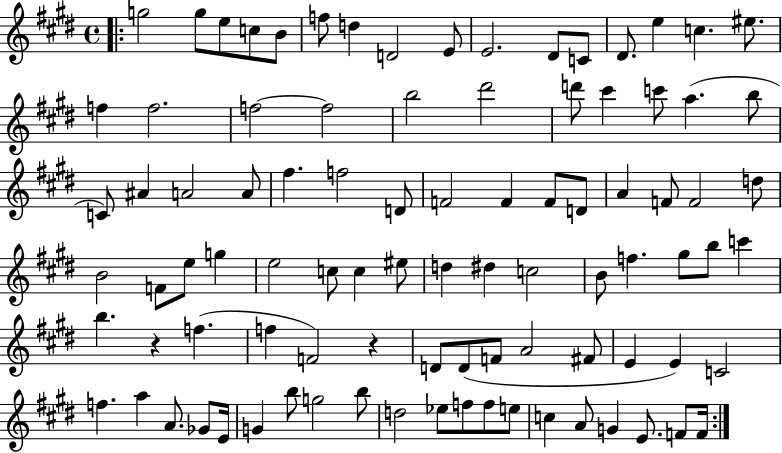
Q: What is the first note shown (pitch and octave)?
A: G5